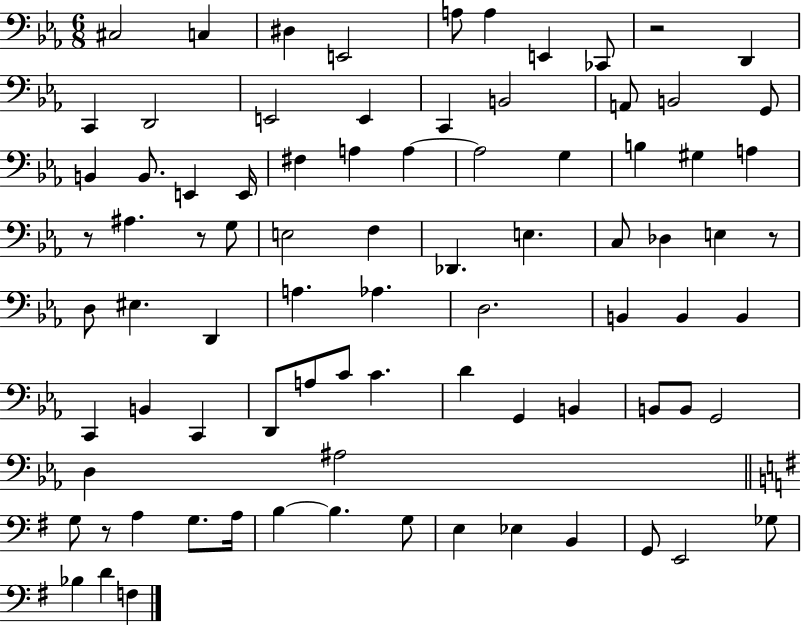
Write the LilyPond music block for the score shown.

{
  \clef bass
  \numericTimeSignature
  \time 6/8
  \key ees \major
  cis2 c4 | dis4 e,2 | a8 a4 e,4 ces,8 | r2 d,4 | \break c,4 d,2 | e,2 e,4 | c,4 b,2 | a,8 b,2 g,8 | \break b,4 b,8. e,4 e,16 | fis4 a4 a4~ | a2 g4 | b4 gis4 a4 | \break r8 ais4. r8 g8 | e2 f4 | des,4. e4. | c8 des4 e4 r8 | \break d8 eis4. d,4 | a4. aes4. | d2. | b,4 b,4 b,4 | \break c,4 b,4 c,4 | d,8 a8 c'8 c'4. | d'4 g,4 b,4 | b,8 b,8 g,2 | \break d4 ais2 | \bar "||" \break \key g \major g8 r8 a4 g8. a16 | b4~ b4. g8 | e4 ees4 b,4 | g,8 e,2 ges8 | \break bes4 d'4 f4 | \bar "|."
}